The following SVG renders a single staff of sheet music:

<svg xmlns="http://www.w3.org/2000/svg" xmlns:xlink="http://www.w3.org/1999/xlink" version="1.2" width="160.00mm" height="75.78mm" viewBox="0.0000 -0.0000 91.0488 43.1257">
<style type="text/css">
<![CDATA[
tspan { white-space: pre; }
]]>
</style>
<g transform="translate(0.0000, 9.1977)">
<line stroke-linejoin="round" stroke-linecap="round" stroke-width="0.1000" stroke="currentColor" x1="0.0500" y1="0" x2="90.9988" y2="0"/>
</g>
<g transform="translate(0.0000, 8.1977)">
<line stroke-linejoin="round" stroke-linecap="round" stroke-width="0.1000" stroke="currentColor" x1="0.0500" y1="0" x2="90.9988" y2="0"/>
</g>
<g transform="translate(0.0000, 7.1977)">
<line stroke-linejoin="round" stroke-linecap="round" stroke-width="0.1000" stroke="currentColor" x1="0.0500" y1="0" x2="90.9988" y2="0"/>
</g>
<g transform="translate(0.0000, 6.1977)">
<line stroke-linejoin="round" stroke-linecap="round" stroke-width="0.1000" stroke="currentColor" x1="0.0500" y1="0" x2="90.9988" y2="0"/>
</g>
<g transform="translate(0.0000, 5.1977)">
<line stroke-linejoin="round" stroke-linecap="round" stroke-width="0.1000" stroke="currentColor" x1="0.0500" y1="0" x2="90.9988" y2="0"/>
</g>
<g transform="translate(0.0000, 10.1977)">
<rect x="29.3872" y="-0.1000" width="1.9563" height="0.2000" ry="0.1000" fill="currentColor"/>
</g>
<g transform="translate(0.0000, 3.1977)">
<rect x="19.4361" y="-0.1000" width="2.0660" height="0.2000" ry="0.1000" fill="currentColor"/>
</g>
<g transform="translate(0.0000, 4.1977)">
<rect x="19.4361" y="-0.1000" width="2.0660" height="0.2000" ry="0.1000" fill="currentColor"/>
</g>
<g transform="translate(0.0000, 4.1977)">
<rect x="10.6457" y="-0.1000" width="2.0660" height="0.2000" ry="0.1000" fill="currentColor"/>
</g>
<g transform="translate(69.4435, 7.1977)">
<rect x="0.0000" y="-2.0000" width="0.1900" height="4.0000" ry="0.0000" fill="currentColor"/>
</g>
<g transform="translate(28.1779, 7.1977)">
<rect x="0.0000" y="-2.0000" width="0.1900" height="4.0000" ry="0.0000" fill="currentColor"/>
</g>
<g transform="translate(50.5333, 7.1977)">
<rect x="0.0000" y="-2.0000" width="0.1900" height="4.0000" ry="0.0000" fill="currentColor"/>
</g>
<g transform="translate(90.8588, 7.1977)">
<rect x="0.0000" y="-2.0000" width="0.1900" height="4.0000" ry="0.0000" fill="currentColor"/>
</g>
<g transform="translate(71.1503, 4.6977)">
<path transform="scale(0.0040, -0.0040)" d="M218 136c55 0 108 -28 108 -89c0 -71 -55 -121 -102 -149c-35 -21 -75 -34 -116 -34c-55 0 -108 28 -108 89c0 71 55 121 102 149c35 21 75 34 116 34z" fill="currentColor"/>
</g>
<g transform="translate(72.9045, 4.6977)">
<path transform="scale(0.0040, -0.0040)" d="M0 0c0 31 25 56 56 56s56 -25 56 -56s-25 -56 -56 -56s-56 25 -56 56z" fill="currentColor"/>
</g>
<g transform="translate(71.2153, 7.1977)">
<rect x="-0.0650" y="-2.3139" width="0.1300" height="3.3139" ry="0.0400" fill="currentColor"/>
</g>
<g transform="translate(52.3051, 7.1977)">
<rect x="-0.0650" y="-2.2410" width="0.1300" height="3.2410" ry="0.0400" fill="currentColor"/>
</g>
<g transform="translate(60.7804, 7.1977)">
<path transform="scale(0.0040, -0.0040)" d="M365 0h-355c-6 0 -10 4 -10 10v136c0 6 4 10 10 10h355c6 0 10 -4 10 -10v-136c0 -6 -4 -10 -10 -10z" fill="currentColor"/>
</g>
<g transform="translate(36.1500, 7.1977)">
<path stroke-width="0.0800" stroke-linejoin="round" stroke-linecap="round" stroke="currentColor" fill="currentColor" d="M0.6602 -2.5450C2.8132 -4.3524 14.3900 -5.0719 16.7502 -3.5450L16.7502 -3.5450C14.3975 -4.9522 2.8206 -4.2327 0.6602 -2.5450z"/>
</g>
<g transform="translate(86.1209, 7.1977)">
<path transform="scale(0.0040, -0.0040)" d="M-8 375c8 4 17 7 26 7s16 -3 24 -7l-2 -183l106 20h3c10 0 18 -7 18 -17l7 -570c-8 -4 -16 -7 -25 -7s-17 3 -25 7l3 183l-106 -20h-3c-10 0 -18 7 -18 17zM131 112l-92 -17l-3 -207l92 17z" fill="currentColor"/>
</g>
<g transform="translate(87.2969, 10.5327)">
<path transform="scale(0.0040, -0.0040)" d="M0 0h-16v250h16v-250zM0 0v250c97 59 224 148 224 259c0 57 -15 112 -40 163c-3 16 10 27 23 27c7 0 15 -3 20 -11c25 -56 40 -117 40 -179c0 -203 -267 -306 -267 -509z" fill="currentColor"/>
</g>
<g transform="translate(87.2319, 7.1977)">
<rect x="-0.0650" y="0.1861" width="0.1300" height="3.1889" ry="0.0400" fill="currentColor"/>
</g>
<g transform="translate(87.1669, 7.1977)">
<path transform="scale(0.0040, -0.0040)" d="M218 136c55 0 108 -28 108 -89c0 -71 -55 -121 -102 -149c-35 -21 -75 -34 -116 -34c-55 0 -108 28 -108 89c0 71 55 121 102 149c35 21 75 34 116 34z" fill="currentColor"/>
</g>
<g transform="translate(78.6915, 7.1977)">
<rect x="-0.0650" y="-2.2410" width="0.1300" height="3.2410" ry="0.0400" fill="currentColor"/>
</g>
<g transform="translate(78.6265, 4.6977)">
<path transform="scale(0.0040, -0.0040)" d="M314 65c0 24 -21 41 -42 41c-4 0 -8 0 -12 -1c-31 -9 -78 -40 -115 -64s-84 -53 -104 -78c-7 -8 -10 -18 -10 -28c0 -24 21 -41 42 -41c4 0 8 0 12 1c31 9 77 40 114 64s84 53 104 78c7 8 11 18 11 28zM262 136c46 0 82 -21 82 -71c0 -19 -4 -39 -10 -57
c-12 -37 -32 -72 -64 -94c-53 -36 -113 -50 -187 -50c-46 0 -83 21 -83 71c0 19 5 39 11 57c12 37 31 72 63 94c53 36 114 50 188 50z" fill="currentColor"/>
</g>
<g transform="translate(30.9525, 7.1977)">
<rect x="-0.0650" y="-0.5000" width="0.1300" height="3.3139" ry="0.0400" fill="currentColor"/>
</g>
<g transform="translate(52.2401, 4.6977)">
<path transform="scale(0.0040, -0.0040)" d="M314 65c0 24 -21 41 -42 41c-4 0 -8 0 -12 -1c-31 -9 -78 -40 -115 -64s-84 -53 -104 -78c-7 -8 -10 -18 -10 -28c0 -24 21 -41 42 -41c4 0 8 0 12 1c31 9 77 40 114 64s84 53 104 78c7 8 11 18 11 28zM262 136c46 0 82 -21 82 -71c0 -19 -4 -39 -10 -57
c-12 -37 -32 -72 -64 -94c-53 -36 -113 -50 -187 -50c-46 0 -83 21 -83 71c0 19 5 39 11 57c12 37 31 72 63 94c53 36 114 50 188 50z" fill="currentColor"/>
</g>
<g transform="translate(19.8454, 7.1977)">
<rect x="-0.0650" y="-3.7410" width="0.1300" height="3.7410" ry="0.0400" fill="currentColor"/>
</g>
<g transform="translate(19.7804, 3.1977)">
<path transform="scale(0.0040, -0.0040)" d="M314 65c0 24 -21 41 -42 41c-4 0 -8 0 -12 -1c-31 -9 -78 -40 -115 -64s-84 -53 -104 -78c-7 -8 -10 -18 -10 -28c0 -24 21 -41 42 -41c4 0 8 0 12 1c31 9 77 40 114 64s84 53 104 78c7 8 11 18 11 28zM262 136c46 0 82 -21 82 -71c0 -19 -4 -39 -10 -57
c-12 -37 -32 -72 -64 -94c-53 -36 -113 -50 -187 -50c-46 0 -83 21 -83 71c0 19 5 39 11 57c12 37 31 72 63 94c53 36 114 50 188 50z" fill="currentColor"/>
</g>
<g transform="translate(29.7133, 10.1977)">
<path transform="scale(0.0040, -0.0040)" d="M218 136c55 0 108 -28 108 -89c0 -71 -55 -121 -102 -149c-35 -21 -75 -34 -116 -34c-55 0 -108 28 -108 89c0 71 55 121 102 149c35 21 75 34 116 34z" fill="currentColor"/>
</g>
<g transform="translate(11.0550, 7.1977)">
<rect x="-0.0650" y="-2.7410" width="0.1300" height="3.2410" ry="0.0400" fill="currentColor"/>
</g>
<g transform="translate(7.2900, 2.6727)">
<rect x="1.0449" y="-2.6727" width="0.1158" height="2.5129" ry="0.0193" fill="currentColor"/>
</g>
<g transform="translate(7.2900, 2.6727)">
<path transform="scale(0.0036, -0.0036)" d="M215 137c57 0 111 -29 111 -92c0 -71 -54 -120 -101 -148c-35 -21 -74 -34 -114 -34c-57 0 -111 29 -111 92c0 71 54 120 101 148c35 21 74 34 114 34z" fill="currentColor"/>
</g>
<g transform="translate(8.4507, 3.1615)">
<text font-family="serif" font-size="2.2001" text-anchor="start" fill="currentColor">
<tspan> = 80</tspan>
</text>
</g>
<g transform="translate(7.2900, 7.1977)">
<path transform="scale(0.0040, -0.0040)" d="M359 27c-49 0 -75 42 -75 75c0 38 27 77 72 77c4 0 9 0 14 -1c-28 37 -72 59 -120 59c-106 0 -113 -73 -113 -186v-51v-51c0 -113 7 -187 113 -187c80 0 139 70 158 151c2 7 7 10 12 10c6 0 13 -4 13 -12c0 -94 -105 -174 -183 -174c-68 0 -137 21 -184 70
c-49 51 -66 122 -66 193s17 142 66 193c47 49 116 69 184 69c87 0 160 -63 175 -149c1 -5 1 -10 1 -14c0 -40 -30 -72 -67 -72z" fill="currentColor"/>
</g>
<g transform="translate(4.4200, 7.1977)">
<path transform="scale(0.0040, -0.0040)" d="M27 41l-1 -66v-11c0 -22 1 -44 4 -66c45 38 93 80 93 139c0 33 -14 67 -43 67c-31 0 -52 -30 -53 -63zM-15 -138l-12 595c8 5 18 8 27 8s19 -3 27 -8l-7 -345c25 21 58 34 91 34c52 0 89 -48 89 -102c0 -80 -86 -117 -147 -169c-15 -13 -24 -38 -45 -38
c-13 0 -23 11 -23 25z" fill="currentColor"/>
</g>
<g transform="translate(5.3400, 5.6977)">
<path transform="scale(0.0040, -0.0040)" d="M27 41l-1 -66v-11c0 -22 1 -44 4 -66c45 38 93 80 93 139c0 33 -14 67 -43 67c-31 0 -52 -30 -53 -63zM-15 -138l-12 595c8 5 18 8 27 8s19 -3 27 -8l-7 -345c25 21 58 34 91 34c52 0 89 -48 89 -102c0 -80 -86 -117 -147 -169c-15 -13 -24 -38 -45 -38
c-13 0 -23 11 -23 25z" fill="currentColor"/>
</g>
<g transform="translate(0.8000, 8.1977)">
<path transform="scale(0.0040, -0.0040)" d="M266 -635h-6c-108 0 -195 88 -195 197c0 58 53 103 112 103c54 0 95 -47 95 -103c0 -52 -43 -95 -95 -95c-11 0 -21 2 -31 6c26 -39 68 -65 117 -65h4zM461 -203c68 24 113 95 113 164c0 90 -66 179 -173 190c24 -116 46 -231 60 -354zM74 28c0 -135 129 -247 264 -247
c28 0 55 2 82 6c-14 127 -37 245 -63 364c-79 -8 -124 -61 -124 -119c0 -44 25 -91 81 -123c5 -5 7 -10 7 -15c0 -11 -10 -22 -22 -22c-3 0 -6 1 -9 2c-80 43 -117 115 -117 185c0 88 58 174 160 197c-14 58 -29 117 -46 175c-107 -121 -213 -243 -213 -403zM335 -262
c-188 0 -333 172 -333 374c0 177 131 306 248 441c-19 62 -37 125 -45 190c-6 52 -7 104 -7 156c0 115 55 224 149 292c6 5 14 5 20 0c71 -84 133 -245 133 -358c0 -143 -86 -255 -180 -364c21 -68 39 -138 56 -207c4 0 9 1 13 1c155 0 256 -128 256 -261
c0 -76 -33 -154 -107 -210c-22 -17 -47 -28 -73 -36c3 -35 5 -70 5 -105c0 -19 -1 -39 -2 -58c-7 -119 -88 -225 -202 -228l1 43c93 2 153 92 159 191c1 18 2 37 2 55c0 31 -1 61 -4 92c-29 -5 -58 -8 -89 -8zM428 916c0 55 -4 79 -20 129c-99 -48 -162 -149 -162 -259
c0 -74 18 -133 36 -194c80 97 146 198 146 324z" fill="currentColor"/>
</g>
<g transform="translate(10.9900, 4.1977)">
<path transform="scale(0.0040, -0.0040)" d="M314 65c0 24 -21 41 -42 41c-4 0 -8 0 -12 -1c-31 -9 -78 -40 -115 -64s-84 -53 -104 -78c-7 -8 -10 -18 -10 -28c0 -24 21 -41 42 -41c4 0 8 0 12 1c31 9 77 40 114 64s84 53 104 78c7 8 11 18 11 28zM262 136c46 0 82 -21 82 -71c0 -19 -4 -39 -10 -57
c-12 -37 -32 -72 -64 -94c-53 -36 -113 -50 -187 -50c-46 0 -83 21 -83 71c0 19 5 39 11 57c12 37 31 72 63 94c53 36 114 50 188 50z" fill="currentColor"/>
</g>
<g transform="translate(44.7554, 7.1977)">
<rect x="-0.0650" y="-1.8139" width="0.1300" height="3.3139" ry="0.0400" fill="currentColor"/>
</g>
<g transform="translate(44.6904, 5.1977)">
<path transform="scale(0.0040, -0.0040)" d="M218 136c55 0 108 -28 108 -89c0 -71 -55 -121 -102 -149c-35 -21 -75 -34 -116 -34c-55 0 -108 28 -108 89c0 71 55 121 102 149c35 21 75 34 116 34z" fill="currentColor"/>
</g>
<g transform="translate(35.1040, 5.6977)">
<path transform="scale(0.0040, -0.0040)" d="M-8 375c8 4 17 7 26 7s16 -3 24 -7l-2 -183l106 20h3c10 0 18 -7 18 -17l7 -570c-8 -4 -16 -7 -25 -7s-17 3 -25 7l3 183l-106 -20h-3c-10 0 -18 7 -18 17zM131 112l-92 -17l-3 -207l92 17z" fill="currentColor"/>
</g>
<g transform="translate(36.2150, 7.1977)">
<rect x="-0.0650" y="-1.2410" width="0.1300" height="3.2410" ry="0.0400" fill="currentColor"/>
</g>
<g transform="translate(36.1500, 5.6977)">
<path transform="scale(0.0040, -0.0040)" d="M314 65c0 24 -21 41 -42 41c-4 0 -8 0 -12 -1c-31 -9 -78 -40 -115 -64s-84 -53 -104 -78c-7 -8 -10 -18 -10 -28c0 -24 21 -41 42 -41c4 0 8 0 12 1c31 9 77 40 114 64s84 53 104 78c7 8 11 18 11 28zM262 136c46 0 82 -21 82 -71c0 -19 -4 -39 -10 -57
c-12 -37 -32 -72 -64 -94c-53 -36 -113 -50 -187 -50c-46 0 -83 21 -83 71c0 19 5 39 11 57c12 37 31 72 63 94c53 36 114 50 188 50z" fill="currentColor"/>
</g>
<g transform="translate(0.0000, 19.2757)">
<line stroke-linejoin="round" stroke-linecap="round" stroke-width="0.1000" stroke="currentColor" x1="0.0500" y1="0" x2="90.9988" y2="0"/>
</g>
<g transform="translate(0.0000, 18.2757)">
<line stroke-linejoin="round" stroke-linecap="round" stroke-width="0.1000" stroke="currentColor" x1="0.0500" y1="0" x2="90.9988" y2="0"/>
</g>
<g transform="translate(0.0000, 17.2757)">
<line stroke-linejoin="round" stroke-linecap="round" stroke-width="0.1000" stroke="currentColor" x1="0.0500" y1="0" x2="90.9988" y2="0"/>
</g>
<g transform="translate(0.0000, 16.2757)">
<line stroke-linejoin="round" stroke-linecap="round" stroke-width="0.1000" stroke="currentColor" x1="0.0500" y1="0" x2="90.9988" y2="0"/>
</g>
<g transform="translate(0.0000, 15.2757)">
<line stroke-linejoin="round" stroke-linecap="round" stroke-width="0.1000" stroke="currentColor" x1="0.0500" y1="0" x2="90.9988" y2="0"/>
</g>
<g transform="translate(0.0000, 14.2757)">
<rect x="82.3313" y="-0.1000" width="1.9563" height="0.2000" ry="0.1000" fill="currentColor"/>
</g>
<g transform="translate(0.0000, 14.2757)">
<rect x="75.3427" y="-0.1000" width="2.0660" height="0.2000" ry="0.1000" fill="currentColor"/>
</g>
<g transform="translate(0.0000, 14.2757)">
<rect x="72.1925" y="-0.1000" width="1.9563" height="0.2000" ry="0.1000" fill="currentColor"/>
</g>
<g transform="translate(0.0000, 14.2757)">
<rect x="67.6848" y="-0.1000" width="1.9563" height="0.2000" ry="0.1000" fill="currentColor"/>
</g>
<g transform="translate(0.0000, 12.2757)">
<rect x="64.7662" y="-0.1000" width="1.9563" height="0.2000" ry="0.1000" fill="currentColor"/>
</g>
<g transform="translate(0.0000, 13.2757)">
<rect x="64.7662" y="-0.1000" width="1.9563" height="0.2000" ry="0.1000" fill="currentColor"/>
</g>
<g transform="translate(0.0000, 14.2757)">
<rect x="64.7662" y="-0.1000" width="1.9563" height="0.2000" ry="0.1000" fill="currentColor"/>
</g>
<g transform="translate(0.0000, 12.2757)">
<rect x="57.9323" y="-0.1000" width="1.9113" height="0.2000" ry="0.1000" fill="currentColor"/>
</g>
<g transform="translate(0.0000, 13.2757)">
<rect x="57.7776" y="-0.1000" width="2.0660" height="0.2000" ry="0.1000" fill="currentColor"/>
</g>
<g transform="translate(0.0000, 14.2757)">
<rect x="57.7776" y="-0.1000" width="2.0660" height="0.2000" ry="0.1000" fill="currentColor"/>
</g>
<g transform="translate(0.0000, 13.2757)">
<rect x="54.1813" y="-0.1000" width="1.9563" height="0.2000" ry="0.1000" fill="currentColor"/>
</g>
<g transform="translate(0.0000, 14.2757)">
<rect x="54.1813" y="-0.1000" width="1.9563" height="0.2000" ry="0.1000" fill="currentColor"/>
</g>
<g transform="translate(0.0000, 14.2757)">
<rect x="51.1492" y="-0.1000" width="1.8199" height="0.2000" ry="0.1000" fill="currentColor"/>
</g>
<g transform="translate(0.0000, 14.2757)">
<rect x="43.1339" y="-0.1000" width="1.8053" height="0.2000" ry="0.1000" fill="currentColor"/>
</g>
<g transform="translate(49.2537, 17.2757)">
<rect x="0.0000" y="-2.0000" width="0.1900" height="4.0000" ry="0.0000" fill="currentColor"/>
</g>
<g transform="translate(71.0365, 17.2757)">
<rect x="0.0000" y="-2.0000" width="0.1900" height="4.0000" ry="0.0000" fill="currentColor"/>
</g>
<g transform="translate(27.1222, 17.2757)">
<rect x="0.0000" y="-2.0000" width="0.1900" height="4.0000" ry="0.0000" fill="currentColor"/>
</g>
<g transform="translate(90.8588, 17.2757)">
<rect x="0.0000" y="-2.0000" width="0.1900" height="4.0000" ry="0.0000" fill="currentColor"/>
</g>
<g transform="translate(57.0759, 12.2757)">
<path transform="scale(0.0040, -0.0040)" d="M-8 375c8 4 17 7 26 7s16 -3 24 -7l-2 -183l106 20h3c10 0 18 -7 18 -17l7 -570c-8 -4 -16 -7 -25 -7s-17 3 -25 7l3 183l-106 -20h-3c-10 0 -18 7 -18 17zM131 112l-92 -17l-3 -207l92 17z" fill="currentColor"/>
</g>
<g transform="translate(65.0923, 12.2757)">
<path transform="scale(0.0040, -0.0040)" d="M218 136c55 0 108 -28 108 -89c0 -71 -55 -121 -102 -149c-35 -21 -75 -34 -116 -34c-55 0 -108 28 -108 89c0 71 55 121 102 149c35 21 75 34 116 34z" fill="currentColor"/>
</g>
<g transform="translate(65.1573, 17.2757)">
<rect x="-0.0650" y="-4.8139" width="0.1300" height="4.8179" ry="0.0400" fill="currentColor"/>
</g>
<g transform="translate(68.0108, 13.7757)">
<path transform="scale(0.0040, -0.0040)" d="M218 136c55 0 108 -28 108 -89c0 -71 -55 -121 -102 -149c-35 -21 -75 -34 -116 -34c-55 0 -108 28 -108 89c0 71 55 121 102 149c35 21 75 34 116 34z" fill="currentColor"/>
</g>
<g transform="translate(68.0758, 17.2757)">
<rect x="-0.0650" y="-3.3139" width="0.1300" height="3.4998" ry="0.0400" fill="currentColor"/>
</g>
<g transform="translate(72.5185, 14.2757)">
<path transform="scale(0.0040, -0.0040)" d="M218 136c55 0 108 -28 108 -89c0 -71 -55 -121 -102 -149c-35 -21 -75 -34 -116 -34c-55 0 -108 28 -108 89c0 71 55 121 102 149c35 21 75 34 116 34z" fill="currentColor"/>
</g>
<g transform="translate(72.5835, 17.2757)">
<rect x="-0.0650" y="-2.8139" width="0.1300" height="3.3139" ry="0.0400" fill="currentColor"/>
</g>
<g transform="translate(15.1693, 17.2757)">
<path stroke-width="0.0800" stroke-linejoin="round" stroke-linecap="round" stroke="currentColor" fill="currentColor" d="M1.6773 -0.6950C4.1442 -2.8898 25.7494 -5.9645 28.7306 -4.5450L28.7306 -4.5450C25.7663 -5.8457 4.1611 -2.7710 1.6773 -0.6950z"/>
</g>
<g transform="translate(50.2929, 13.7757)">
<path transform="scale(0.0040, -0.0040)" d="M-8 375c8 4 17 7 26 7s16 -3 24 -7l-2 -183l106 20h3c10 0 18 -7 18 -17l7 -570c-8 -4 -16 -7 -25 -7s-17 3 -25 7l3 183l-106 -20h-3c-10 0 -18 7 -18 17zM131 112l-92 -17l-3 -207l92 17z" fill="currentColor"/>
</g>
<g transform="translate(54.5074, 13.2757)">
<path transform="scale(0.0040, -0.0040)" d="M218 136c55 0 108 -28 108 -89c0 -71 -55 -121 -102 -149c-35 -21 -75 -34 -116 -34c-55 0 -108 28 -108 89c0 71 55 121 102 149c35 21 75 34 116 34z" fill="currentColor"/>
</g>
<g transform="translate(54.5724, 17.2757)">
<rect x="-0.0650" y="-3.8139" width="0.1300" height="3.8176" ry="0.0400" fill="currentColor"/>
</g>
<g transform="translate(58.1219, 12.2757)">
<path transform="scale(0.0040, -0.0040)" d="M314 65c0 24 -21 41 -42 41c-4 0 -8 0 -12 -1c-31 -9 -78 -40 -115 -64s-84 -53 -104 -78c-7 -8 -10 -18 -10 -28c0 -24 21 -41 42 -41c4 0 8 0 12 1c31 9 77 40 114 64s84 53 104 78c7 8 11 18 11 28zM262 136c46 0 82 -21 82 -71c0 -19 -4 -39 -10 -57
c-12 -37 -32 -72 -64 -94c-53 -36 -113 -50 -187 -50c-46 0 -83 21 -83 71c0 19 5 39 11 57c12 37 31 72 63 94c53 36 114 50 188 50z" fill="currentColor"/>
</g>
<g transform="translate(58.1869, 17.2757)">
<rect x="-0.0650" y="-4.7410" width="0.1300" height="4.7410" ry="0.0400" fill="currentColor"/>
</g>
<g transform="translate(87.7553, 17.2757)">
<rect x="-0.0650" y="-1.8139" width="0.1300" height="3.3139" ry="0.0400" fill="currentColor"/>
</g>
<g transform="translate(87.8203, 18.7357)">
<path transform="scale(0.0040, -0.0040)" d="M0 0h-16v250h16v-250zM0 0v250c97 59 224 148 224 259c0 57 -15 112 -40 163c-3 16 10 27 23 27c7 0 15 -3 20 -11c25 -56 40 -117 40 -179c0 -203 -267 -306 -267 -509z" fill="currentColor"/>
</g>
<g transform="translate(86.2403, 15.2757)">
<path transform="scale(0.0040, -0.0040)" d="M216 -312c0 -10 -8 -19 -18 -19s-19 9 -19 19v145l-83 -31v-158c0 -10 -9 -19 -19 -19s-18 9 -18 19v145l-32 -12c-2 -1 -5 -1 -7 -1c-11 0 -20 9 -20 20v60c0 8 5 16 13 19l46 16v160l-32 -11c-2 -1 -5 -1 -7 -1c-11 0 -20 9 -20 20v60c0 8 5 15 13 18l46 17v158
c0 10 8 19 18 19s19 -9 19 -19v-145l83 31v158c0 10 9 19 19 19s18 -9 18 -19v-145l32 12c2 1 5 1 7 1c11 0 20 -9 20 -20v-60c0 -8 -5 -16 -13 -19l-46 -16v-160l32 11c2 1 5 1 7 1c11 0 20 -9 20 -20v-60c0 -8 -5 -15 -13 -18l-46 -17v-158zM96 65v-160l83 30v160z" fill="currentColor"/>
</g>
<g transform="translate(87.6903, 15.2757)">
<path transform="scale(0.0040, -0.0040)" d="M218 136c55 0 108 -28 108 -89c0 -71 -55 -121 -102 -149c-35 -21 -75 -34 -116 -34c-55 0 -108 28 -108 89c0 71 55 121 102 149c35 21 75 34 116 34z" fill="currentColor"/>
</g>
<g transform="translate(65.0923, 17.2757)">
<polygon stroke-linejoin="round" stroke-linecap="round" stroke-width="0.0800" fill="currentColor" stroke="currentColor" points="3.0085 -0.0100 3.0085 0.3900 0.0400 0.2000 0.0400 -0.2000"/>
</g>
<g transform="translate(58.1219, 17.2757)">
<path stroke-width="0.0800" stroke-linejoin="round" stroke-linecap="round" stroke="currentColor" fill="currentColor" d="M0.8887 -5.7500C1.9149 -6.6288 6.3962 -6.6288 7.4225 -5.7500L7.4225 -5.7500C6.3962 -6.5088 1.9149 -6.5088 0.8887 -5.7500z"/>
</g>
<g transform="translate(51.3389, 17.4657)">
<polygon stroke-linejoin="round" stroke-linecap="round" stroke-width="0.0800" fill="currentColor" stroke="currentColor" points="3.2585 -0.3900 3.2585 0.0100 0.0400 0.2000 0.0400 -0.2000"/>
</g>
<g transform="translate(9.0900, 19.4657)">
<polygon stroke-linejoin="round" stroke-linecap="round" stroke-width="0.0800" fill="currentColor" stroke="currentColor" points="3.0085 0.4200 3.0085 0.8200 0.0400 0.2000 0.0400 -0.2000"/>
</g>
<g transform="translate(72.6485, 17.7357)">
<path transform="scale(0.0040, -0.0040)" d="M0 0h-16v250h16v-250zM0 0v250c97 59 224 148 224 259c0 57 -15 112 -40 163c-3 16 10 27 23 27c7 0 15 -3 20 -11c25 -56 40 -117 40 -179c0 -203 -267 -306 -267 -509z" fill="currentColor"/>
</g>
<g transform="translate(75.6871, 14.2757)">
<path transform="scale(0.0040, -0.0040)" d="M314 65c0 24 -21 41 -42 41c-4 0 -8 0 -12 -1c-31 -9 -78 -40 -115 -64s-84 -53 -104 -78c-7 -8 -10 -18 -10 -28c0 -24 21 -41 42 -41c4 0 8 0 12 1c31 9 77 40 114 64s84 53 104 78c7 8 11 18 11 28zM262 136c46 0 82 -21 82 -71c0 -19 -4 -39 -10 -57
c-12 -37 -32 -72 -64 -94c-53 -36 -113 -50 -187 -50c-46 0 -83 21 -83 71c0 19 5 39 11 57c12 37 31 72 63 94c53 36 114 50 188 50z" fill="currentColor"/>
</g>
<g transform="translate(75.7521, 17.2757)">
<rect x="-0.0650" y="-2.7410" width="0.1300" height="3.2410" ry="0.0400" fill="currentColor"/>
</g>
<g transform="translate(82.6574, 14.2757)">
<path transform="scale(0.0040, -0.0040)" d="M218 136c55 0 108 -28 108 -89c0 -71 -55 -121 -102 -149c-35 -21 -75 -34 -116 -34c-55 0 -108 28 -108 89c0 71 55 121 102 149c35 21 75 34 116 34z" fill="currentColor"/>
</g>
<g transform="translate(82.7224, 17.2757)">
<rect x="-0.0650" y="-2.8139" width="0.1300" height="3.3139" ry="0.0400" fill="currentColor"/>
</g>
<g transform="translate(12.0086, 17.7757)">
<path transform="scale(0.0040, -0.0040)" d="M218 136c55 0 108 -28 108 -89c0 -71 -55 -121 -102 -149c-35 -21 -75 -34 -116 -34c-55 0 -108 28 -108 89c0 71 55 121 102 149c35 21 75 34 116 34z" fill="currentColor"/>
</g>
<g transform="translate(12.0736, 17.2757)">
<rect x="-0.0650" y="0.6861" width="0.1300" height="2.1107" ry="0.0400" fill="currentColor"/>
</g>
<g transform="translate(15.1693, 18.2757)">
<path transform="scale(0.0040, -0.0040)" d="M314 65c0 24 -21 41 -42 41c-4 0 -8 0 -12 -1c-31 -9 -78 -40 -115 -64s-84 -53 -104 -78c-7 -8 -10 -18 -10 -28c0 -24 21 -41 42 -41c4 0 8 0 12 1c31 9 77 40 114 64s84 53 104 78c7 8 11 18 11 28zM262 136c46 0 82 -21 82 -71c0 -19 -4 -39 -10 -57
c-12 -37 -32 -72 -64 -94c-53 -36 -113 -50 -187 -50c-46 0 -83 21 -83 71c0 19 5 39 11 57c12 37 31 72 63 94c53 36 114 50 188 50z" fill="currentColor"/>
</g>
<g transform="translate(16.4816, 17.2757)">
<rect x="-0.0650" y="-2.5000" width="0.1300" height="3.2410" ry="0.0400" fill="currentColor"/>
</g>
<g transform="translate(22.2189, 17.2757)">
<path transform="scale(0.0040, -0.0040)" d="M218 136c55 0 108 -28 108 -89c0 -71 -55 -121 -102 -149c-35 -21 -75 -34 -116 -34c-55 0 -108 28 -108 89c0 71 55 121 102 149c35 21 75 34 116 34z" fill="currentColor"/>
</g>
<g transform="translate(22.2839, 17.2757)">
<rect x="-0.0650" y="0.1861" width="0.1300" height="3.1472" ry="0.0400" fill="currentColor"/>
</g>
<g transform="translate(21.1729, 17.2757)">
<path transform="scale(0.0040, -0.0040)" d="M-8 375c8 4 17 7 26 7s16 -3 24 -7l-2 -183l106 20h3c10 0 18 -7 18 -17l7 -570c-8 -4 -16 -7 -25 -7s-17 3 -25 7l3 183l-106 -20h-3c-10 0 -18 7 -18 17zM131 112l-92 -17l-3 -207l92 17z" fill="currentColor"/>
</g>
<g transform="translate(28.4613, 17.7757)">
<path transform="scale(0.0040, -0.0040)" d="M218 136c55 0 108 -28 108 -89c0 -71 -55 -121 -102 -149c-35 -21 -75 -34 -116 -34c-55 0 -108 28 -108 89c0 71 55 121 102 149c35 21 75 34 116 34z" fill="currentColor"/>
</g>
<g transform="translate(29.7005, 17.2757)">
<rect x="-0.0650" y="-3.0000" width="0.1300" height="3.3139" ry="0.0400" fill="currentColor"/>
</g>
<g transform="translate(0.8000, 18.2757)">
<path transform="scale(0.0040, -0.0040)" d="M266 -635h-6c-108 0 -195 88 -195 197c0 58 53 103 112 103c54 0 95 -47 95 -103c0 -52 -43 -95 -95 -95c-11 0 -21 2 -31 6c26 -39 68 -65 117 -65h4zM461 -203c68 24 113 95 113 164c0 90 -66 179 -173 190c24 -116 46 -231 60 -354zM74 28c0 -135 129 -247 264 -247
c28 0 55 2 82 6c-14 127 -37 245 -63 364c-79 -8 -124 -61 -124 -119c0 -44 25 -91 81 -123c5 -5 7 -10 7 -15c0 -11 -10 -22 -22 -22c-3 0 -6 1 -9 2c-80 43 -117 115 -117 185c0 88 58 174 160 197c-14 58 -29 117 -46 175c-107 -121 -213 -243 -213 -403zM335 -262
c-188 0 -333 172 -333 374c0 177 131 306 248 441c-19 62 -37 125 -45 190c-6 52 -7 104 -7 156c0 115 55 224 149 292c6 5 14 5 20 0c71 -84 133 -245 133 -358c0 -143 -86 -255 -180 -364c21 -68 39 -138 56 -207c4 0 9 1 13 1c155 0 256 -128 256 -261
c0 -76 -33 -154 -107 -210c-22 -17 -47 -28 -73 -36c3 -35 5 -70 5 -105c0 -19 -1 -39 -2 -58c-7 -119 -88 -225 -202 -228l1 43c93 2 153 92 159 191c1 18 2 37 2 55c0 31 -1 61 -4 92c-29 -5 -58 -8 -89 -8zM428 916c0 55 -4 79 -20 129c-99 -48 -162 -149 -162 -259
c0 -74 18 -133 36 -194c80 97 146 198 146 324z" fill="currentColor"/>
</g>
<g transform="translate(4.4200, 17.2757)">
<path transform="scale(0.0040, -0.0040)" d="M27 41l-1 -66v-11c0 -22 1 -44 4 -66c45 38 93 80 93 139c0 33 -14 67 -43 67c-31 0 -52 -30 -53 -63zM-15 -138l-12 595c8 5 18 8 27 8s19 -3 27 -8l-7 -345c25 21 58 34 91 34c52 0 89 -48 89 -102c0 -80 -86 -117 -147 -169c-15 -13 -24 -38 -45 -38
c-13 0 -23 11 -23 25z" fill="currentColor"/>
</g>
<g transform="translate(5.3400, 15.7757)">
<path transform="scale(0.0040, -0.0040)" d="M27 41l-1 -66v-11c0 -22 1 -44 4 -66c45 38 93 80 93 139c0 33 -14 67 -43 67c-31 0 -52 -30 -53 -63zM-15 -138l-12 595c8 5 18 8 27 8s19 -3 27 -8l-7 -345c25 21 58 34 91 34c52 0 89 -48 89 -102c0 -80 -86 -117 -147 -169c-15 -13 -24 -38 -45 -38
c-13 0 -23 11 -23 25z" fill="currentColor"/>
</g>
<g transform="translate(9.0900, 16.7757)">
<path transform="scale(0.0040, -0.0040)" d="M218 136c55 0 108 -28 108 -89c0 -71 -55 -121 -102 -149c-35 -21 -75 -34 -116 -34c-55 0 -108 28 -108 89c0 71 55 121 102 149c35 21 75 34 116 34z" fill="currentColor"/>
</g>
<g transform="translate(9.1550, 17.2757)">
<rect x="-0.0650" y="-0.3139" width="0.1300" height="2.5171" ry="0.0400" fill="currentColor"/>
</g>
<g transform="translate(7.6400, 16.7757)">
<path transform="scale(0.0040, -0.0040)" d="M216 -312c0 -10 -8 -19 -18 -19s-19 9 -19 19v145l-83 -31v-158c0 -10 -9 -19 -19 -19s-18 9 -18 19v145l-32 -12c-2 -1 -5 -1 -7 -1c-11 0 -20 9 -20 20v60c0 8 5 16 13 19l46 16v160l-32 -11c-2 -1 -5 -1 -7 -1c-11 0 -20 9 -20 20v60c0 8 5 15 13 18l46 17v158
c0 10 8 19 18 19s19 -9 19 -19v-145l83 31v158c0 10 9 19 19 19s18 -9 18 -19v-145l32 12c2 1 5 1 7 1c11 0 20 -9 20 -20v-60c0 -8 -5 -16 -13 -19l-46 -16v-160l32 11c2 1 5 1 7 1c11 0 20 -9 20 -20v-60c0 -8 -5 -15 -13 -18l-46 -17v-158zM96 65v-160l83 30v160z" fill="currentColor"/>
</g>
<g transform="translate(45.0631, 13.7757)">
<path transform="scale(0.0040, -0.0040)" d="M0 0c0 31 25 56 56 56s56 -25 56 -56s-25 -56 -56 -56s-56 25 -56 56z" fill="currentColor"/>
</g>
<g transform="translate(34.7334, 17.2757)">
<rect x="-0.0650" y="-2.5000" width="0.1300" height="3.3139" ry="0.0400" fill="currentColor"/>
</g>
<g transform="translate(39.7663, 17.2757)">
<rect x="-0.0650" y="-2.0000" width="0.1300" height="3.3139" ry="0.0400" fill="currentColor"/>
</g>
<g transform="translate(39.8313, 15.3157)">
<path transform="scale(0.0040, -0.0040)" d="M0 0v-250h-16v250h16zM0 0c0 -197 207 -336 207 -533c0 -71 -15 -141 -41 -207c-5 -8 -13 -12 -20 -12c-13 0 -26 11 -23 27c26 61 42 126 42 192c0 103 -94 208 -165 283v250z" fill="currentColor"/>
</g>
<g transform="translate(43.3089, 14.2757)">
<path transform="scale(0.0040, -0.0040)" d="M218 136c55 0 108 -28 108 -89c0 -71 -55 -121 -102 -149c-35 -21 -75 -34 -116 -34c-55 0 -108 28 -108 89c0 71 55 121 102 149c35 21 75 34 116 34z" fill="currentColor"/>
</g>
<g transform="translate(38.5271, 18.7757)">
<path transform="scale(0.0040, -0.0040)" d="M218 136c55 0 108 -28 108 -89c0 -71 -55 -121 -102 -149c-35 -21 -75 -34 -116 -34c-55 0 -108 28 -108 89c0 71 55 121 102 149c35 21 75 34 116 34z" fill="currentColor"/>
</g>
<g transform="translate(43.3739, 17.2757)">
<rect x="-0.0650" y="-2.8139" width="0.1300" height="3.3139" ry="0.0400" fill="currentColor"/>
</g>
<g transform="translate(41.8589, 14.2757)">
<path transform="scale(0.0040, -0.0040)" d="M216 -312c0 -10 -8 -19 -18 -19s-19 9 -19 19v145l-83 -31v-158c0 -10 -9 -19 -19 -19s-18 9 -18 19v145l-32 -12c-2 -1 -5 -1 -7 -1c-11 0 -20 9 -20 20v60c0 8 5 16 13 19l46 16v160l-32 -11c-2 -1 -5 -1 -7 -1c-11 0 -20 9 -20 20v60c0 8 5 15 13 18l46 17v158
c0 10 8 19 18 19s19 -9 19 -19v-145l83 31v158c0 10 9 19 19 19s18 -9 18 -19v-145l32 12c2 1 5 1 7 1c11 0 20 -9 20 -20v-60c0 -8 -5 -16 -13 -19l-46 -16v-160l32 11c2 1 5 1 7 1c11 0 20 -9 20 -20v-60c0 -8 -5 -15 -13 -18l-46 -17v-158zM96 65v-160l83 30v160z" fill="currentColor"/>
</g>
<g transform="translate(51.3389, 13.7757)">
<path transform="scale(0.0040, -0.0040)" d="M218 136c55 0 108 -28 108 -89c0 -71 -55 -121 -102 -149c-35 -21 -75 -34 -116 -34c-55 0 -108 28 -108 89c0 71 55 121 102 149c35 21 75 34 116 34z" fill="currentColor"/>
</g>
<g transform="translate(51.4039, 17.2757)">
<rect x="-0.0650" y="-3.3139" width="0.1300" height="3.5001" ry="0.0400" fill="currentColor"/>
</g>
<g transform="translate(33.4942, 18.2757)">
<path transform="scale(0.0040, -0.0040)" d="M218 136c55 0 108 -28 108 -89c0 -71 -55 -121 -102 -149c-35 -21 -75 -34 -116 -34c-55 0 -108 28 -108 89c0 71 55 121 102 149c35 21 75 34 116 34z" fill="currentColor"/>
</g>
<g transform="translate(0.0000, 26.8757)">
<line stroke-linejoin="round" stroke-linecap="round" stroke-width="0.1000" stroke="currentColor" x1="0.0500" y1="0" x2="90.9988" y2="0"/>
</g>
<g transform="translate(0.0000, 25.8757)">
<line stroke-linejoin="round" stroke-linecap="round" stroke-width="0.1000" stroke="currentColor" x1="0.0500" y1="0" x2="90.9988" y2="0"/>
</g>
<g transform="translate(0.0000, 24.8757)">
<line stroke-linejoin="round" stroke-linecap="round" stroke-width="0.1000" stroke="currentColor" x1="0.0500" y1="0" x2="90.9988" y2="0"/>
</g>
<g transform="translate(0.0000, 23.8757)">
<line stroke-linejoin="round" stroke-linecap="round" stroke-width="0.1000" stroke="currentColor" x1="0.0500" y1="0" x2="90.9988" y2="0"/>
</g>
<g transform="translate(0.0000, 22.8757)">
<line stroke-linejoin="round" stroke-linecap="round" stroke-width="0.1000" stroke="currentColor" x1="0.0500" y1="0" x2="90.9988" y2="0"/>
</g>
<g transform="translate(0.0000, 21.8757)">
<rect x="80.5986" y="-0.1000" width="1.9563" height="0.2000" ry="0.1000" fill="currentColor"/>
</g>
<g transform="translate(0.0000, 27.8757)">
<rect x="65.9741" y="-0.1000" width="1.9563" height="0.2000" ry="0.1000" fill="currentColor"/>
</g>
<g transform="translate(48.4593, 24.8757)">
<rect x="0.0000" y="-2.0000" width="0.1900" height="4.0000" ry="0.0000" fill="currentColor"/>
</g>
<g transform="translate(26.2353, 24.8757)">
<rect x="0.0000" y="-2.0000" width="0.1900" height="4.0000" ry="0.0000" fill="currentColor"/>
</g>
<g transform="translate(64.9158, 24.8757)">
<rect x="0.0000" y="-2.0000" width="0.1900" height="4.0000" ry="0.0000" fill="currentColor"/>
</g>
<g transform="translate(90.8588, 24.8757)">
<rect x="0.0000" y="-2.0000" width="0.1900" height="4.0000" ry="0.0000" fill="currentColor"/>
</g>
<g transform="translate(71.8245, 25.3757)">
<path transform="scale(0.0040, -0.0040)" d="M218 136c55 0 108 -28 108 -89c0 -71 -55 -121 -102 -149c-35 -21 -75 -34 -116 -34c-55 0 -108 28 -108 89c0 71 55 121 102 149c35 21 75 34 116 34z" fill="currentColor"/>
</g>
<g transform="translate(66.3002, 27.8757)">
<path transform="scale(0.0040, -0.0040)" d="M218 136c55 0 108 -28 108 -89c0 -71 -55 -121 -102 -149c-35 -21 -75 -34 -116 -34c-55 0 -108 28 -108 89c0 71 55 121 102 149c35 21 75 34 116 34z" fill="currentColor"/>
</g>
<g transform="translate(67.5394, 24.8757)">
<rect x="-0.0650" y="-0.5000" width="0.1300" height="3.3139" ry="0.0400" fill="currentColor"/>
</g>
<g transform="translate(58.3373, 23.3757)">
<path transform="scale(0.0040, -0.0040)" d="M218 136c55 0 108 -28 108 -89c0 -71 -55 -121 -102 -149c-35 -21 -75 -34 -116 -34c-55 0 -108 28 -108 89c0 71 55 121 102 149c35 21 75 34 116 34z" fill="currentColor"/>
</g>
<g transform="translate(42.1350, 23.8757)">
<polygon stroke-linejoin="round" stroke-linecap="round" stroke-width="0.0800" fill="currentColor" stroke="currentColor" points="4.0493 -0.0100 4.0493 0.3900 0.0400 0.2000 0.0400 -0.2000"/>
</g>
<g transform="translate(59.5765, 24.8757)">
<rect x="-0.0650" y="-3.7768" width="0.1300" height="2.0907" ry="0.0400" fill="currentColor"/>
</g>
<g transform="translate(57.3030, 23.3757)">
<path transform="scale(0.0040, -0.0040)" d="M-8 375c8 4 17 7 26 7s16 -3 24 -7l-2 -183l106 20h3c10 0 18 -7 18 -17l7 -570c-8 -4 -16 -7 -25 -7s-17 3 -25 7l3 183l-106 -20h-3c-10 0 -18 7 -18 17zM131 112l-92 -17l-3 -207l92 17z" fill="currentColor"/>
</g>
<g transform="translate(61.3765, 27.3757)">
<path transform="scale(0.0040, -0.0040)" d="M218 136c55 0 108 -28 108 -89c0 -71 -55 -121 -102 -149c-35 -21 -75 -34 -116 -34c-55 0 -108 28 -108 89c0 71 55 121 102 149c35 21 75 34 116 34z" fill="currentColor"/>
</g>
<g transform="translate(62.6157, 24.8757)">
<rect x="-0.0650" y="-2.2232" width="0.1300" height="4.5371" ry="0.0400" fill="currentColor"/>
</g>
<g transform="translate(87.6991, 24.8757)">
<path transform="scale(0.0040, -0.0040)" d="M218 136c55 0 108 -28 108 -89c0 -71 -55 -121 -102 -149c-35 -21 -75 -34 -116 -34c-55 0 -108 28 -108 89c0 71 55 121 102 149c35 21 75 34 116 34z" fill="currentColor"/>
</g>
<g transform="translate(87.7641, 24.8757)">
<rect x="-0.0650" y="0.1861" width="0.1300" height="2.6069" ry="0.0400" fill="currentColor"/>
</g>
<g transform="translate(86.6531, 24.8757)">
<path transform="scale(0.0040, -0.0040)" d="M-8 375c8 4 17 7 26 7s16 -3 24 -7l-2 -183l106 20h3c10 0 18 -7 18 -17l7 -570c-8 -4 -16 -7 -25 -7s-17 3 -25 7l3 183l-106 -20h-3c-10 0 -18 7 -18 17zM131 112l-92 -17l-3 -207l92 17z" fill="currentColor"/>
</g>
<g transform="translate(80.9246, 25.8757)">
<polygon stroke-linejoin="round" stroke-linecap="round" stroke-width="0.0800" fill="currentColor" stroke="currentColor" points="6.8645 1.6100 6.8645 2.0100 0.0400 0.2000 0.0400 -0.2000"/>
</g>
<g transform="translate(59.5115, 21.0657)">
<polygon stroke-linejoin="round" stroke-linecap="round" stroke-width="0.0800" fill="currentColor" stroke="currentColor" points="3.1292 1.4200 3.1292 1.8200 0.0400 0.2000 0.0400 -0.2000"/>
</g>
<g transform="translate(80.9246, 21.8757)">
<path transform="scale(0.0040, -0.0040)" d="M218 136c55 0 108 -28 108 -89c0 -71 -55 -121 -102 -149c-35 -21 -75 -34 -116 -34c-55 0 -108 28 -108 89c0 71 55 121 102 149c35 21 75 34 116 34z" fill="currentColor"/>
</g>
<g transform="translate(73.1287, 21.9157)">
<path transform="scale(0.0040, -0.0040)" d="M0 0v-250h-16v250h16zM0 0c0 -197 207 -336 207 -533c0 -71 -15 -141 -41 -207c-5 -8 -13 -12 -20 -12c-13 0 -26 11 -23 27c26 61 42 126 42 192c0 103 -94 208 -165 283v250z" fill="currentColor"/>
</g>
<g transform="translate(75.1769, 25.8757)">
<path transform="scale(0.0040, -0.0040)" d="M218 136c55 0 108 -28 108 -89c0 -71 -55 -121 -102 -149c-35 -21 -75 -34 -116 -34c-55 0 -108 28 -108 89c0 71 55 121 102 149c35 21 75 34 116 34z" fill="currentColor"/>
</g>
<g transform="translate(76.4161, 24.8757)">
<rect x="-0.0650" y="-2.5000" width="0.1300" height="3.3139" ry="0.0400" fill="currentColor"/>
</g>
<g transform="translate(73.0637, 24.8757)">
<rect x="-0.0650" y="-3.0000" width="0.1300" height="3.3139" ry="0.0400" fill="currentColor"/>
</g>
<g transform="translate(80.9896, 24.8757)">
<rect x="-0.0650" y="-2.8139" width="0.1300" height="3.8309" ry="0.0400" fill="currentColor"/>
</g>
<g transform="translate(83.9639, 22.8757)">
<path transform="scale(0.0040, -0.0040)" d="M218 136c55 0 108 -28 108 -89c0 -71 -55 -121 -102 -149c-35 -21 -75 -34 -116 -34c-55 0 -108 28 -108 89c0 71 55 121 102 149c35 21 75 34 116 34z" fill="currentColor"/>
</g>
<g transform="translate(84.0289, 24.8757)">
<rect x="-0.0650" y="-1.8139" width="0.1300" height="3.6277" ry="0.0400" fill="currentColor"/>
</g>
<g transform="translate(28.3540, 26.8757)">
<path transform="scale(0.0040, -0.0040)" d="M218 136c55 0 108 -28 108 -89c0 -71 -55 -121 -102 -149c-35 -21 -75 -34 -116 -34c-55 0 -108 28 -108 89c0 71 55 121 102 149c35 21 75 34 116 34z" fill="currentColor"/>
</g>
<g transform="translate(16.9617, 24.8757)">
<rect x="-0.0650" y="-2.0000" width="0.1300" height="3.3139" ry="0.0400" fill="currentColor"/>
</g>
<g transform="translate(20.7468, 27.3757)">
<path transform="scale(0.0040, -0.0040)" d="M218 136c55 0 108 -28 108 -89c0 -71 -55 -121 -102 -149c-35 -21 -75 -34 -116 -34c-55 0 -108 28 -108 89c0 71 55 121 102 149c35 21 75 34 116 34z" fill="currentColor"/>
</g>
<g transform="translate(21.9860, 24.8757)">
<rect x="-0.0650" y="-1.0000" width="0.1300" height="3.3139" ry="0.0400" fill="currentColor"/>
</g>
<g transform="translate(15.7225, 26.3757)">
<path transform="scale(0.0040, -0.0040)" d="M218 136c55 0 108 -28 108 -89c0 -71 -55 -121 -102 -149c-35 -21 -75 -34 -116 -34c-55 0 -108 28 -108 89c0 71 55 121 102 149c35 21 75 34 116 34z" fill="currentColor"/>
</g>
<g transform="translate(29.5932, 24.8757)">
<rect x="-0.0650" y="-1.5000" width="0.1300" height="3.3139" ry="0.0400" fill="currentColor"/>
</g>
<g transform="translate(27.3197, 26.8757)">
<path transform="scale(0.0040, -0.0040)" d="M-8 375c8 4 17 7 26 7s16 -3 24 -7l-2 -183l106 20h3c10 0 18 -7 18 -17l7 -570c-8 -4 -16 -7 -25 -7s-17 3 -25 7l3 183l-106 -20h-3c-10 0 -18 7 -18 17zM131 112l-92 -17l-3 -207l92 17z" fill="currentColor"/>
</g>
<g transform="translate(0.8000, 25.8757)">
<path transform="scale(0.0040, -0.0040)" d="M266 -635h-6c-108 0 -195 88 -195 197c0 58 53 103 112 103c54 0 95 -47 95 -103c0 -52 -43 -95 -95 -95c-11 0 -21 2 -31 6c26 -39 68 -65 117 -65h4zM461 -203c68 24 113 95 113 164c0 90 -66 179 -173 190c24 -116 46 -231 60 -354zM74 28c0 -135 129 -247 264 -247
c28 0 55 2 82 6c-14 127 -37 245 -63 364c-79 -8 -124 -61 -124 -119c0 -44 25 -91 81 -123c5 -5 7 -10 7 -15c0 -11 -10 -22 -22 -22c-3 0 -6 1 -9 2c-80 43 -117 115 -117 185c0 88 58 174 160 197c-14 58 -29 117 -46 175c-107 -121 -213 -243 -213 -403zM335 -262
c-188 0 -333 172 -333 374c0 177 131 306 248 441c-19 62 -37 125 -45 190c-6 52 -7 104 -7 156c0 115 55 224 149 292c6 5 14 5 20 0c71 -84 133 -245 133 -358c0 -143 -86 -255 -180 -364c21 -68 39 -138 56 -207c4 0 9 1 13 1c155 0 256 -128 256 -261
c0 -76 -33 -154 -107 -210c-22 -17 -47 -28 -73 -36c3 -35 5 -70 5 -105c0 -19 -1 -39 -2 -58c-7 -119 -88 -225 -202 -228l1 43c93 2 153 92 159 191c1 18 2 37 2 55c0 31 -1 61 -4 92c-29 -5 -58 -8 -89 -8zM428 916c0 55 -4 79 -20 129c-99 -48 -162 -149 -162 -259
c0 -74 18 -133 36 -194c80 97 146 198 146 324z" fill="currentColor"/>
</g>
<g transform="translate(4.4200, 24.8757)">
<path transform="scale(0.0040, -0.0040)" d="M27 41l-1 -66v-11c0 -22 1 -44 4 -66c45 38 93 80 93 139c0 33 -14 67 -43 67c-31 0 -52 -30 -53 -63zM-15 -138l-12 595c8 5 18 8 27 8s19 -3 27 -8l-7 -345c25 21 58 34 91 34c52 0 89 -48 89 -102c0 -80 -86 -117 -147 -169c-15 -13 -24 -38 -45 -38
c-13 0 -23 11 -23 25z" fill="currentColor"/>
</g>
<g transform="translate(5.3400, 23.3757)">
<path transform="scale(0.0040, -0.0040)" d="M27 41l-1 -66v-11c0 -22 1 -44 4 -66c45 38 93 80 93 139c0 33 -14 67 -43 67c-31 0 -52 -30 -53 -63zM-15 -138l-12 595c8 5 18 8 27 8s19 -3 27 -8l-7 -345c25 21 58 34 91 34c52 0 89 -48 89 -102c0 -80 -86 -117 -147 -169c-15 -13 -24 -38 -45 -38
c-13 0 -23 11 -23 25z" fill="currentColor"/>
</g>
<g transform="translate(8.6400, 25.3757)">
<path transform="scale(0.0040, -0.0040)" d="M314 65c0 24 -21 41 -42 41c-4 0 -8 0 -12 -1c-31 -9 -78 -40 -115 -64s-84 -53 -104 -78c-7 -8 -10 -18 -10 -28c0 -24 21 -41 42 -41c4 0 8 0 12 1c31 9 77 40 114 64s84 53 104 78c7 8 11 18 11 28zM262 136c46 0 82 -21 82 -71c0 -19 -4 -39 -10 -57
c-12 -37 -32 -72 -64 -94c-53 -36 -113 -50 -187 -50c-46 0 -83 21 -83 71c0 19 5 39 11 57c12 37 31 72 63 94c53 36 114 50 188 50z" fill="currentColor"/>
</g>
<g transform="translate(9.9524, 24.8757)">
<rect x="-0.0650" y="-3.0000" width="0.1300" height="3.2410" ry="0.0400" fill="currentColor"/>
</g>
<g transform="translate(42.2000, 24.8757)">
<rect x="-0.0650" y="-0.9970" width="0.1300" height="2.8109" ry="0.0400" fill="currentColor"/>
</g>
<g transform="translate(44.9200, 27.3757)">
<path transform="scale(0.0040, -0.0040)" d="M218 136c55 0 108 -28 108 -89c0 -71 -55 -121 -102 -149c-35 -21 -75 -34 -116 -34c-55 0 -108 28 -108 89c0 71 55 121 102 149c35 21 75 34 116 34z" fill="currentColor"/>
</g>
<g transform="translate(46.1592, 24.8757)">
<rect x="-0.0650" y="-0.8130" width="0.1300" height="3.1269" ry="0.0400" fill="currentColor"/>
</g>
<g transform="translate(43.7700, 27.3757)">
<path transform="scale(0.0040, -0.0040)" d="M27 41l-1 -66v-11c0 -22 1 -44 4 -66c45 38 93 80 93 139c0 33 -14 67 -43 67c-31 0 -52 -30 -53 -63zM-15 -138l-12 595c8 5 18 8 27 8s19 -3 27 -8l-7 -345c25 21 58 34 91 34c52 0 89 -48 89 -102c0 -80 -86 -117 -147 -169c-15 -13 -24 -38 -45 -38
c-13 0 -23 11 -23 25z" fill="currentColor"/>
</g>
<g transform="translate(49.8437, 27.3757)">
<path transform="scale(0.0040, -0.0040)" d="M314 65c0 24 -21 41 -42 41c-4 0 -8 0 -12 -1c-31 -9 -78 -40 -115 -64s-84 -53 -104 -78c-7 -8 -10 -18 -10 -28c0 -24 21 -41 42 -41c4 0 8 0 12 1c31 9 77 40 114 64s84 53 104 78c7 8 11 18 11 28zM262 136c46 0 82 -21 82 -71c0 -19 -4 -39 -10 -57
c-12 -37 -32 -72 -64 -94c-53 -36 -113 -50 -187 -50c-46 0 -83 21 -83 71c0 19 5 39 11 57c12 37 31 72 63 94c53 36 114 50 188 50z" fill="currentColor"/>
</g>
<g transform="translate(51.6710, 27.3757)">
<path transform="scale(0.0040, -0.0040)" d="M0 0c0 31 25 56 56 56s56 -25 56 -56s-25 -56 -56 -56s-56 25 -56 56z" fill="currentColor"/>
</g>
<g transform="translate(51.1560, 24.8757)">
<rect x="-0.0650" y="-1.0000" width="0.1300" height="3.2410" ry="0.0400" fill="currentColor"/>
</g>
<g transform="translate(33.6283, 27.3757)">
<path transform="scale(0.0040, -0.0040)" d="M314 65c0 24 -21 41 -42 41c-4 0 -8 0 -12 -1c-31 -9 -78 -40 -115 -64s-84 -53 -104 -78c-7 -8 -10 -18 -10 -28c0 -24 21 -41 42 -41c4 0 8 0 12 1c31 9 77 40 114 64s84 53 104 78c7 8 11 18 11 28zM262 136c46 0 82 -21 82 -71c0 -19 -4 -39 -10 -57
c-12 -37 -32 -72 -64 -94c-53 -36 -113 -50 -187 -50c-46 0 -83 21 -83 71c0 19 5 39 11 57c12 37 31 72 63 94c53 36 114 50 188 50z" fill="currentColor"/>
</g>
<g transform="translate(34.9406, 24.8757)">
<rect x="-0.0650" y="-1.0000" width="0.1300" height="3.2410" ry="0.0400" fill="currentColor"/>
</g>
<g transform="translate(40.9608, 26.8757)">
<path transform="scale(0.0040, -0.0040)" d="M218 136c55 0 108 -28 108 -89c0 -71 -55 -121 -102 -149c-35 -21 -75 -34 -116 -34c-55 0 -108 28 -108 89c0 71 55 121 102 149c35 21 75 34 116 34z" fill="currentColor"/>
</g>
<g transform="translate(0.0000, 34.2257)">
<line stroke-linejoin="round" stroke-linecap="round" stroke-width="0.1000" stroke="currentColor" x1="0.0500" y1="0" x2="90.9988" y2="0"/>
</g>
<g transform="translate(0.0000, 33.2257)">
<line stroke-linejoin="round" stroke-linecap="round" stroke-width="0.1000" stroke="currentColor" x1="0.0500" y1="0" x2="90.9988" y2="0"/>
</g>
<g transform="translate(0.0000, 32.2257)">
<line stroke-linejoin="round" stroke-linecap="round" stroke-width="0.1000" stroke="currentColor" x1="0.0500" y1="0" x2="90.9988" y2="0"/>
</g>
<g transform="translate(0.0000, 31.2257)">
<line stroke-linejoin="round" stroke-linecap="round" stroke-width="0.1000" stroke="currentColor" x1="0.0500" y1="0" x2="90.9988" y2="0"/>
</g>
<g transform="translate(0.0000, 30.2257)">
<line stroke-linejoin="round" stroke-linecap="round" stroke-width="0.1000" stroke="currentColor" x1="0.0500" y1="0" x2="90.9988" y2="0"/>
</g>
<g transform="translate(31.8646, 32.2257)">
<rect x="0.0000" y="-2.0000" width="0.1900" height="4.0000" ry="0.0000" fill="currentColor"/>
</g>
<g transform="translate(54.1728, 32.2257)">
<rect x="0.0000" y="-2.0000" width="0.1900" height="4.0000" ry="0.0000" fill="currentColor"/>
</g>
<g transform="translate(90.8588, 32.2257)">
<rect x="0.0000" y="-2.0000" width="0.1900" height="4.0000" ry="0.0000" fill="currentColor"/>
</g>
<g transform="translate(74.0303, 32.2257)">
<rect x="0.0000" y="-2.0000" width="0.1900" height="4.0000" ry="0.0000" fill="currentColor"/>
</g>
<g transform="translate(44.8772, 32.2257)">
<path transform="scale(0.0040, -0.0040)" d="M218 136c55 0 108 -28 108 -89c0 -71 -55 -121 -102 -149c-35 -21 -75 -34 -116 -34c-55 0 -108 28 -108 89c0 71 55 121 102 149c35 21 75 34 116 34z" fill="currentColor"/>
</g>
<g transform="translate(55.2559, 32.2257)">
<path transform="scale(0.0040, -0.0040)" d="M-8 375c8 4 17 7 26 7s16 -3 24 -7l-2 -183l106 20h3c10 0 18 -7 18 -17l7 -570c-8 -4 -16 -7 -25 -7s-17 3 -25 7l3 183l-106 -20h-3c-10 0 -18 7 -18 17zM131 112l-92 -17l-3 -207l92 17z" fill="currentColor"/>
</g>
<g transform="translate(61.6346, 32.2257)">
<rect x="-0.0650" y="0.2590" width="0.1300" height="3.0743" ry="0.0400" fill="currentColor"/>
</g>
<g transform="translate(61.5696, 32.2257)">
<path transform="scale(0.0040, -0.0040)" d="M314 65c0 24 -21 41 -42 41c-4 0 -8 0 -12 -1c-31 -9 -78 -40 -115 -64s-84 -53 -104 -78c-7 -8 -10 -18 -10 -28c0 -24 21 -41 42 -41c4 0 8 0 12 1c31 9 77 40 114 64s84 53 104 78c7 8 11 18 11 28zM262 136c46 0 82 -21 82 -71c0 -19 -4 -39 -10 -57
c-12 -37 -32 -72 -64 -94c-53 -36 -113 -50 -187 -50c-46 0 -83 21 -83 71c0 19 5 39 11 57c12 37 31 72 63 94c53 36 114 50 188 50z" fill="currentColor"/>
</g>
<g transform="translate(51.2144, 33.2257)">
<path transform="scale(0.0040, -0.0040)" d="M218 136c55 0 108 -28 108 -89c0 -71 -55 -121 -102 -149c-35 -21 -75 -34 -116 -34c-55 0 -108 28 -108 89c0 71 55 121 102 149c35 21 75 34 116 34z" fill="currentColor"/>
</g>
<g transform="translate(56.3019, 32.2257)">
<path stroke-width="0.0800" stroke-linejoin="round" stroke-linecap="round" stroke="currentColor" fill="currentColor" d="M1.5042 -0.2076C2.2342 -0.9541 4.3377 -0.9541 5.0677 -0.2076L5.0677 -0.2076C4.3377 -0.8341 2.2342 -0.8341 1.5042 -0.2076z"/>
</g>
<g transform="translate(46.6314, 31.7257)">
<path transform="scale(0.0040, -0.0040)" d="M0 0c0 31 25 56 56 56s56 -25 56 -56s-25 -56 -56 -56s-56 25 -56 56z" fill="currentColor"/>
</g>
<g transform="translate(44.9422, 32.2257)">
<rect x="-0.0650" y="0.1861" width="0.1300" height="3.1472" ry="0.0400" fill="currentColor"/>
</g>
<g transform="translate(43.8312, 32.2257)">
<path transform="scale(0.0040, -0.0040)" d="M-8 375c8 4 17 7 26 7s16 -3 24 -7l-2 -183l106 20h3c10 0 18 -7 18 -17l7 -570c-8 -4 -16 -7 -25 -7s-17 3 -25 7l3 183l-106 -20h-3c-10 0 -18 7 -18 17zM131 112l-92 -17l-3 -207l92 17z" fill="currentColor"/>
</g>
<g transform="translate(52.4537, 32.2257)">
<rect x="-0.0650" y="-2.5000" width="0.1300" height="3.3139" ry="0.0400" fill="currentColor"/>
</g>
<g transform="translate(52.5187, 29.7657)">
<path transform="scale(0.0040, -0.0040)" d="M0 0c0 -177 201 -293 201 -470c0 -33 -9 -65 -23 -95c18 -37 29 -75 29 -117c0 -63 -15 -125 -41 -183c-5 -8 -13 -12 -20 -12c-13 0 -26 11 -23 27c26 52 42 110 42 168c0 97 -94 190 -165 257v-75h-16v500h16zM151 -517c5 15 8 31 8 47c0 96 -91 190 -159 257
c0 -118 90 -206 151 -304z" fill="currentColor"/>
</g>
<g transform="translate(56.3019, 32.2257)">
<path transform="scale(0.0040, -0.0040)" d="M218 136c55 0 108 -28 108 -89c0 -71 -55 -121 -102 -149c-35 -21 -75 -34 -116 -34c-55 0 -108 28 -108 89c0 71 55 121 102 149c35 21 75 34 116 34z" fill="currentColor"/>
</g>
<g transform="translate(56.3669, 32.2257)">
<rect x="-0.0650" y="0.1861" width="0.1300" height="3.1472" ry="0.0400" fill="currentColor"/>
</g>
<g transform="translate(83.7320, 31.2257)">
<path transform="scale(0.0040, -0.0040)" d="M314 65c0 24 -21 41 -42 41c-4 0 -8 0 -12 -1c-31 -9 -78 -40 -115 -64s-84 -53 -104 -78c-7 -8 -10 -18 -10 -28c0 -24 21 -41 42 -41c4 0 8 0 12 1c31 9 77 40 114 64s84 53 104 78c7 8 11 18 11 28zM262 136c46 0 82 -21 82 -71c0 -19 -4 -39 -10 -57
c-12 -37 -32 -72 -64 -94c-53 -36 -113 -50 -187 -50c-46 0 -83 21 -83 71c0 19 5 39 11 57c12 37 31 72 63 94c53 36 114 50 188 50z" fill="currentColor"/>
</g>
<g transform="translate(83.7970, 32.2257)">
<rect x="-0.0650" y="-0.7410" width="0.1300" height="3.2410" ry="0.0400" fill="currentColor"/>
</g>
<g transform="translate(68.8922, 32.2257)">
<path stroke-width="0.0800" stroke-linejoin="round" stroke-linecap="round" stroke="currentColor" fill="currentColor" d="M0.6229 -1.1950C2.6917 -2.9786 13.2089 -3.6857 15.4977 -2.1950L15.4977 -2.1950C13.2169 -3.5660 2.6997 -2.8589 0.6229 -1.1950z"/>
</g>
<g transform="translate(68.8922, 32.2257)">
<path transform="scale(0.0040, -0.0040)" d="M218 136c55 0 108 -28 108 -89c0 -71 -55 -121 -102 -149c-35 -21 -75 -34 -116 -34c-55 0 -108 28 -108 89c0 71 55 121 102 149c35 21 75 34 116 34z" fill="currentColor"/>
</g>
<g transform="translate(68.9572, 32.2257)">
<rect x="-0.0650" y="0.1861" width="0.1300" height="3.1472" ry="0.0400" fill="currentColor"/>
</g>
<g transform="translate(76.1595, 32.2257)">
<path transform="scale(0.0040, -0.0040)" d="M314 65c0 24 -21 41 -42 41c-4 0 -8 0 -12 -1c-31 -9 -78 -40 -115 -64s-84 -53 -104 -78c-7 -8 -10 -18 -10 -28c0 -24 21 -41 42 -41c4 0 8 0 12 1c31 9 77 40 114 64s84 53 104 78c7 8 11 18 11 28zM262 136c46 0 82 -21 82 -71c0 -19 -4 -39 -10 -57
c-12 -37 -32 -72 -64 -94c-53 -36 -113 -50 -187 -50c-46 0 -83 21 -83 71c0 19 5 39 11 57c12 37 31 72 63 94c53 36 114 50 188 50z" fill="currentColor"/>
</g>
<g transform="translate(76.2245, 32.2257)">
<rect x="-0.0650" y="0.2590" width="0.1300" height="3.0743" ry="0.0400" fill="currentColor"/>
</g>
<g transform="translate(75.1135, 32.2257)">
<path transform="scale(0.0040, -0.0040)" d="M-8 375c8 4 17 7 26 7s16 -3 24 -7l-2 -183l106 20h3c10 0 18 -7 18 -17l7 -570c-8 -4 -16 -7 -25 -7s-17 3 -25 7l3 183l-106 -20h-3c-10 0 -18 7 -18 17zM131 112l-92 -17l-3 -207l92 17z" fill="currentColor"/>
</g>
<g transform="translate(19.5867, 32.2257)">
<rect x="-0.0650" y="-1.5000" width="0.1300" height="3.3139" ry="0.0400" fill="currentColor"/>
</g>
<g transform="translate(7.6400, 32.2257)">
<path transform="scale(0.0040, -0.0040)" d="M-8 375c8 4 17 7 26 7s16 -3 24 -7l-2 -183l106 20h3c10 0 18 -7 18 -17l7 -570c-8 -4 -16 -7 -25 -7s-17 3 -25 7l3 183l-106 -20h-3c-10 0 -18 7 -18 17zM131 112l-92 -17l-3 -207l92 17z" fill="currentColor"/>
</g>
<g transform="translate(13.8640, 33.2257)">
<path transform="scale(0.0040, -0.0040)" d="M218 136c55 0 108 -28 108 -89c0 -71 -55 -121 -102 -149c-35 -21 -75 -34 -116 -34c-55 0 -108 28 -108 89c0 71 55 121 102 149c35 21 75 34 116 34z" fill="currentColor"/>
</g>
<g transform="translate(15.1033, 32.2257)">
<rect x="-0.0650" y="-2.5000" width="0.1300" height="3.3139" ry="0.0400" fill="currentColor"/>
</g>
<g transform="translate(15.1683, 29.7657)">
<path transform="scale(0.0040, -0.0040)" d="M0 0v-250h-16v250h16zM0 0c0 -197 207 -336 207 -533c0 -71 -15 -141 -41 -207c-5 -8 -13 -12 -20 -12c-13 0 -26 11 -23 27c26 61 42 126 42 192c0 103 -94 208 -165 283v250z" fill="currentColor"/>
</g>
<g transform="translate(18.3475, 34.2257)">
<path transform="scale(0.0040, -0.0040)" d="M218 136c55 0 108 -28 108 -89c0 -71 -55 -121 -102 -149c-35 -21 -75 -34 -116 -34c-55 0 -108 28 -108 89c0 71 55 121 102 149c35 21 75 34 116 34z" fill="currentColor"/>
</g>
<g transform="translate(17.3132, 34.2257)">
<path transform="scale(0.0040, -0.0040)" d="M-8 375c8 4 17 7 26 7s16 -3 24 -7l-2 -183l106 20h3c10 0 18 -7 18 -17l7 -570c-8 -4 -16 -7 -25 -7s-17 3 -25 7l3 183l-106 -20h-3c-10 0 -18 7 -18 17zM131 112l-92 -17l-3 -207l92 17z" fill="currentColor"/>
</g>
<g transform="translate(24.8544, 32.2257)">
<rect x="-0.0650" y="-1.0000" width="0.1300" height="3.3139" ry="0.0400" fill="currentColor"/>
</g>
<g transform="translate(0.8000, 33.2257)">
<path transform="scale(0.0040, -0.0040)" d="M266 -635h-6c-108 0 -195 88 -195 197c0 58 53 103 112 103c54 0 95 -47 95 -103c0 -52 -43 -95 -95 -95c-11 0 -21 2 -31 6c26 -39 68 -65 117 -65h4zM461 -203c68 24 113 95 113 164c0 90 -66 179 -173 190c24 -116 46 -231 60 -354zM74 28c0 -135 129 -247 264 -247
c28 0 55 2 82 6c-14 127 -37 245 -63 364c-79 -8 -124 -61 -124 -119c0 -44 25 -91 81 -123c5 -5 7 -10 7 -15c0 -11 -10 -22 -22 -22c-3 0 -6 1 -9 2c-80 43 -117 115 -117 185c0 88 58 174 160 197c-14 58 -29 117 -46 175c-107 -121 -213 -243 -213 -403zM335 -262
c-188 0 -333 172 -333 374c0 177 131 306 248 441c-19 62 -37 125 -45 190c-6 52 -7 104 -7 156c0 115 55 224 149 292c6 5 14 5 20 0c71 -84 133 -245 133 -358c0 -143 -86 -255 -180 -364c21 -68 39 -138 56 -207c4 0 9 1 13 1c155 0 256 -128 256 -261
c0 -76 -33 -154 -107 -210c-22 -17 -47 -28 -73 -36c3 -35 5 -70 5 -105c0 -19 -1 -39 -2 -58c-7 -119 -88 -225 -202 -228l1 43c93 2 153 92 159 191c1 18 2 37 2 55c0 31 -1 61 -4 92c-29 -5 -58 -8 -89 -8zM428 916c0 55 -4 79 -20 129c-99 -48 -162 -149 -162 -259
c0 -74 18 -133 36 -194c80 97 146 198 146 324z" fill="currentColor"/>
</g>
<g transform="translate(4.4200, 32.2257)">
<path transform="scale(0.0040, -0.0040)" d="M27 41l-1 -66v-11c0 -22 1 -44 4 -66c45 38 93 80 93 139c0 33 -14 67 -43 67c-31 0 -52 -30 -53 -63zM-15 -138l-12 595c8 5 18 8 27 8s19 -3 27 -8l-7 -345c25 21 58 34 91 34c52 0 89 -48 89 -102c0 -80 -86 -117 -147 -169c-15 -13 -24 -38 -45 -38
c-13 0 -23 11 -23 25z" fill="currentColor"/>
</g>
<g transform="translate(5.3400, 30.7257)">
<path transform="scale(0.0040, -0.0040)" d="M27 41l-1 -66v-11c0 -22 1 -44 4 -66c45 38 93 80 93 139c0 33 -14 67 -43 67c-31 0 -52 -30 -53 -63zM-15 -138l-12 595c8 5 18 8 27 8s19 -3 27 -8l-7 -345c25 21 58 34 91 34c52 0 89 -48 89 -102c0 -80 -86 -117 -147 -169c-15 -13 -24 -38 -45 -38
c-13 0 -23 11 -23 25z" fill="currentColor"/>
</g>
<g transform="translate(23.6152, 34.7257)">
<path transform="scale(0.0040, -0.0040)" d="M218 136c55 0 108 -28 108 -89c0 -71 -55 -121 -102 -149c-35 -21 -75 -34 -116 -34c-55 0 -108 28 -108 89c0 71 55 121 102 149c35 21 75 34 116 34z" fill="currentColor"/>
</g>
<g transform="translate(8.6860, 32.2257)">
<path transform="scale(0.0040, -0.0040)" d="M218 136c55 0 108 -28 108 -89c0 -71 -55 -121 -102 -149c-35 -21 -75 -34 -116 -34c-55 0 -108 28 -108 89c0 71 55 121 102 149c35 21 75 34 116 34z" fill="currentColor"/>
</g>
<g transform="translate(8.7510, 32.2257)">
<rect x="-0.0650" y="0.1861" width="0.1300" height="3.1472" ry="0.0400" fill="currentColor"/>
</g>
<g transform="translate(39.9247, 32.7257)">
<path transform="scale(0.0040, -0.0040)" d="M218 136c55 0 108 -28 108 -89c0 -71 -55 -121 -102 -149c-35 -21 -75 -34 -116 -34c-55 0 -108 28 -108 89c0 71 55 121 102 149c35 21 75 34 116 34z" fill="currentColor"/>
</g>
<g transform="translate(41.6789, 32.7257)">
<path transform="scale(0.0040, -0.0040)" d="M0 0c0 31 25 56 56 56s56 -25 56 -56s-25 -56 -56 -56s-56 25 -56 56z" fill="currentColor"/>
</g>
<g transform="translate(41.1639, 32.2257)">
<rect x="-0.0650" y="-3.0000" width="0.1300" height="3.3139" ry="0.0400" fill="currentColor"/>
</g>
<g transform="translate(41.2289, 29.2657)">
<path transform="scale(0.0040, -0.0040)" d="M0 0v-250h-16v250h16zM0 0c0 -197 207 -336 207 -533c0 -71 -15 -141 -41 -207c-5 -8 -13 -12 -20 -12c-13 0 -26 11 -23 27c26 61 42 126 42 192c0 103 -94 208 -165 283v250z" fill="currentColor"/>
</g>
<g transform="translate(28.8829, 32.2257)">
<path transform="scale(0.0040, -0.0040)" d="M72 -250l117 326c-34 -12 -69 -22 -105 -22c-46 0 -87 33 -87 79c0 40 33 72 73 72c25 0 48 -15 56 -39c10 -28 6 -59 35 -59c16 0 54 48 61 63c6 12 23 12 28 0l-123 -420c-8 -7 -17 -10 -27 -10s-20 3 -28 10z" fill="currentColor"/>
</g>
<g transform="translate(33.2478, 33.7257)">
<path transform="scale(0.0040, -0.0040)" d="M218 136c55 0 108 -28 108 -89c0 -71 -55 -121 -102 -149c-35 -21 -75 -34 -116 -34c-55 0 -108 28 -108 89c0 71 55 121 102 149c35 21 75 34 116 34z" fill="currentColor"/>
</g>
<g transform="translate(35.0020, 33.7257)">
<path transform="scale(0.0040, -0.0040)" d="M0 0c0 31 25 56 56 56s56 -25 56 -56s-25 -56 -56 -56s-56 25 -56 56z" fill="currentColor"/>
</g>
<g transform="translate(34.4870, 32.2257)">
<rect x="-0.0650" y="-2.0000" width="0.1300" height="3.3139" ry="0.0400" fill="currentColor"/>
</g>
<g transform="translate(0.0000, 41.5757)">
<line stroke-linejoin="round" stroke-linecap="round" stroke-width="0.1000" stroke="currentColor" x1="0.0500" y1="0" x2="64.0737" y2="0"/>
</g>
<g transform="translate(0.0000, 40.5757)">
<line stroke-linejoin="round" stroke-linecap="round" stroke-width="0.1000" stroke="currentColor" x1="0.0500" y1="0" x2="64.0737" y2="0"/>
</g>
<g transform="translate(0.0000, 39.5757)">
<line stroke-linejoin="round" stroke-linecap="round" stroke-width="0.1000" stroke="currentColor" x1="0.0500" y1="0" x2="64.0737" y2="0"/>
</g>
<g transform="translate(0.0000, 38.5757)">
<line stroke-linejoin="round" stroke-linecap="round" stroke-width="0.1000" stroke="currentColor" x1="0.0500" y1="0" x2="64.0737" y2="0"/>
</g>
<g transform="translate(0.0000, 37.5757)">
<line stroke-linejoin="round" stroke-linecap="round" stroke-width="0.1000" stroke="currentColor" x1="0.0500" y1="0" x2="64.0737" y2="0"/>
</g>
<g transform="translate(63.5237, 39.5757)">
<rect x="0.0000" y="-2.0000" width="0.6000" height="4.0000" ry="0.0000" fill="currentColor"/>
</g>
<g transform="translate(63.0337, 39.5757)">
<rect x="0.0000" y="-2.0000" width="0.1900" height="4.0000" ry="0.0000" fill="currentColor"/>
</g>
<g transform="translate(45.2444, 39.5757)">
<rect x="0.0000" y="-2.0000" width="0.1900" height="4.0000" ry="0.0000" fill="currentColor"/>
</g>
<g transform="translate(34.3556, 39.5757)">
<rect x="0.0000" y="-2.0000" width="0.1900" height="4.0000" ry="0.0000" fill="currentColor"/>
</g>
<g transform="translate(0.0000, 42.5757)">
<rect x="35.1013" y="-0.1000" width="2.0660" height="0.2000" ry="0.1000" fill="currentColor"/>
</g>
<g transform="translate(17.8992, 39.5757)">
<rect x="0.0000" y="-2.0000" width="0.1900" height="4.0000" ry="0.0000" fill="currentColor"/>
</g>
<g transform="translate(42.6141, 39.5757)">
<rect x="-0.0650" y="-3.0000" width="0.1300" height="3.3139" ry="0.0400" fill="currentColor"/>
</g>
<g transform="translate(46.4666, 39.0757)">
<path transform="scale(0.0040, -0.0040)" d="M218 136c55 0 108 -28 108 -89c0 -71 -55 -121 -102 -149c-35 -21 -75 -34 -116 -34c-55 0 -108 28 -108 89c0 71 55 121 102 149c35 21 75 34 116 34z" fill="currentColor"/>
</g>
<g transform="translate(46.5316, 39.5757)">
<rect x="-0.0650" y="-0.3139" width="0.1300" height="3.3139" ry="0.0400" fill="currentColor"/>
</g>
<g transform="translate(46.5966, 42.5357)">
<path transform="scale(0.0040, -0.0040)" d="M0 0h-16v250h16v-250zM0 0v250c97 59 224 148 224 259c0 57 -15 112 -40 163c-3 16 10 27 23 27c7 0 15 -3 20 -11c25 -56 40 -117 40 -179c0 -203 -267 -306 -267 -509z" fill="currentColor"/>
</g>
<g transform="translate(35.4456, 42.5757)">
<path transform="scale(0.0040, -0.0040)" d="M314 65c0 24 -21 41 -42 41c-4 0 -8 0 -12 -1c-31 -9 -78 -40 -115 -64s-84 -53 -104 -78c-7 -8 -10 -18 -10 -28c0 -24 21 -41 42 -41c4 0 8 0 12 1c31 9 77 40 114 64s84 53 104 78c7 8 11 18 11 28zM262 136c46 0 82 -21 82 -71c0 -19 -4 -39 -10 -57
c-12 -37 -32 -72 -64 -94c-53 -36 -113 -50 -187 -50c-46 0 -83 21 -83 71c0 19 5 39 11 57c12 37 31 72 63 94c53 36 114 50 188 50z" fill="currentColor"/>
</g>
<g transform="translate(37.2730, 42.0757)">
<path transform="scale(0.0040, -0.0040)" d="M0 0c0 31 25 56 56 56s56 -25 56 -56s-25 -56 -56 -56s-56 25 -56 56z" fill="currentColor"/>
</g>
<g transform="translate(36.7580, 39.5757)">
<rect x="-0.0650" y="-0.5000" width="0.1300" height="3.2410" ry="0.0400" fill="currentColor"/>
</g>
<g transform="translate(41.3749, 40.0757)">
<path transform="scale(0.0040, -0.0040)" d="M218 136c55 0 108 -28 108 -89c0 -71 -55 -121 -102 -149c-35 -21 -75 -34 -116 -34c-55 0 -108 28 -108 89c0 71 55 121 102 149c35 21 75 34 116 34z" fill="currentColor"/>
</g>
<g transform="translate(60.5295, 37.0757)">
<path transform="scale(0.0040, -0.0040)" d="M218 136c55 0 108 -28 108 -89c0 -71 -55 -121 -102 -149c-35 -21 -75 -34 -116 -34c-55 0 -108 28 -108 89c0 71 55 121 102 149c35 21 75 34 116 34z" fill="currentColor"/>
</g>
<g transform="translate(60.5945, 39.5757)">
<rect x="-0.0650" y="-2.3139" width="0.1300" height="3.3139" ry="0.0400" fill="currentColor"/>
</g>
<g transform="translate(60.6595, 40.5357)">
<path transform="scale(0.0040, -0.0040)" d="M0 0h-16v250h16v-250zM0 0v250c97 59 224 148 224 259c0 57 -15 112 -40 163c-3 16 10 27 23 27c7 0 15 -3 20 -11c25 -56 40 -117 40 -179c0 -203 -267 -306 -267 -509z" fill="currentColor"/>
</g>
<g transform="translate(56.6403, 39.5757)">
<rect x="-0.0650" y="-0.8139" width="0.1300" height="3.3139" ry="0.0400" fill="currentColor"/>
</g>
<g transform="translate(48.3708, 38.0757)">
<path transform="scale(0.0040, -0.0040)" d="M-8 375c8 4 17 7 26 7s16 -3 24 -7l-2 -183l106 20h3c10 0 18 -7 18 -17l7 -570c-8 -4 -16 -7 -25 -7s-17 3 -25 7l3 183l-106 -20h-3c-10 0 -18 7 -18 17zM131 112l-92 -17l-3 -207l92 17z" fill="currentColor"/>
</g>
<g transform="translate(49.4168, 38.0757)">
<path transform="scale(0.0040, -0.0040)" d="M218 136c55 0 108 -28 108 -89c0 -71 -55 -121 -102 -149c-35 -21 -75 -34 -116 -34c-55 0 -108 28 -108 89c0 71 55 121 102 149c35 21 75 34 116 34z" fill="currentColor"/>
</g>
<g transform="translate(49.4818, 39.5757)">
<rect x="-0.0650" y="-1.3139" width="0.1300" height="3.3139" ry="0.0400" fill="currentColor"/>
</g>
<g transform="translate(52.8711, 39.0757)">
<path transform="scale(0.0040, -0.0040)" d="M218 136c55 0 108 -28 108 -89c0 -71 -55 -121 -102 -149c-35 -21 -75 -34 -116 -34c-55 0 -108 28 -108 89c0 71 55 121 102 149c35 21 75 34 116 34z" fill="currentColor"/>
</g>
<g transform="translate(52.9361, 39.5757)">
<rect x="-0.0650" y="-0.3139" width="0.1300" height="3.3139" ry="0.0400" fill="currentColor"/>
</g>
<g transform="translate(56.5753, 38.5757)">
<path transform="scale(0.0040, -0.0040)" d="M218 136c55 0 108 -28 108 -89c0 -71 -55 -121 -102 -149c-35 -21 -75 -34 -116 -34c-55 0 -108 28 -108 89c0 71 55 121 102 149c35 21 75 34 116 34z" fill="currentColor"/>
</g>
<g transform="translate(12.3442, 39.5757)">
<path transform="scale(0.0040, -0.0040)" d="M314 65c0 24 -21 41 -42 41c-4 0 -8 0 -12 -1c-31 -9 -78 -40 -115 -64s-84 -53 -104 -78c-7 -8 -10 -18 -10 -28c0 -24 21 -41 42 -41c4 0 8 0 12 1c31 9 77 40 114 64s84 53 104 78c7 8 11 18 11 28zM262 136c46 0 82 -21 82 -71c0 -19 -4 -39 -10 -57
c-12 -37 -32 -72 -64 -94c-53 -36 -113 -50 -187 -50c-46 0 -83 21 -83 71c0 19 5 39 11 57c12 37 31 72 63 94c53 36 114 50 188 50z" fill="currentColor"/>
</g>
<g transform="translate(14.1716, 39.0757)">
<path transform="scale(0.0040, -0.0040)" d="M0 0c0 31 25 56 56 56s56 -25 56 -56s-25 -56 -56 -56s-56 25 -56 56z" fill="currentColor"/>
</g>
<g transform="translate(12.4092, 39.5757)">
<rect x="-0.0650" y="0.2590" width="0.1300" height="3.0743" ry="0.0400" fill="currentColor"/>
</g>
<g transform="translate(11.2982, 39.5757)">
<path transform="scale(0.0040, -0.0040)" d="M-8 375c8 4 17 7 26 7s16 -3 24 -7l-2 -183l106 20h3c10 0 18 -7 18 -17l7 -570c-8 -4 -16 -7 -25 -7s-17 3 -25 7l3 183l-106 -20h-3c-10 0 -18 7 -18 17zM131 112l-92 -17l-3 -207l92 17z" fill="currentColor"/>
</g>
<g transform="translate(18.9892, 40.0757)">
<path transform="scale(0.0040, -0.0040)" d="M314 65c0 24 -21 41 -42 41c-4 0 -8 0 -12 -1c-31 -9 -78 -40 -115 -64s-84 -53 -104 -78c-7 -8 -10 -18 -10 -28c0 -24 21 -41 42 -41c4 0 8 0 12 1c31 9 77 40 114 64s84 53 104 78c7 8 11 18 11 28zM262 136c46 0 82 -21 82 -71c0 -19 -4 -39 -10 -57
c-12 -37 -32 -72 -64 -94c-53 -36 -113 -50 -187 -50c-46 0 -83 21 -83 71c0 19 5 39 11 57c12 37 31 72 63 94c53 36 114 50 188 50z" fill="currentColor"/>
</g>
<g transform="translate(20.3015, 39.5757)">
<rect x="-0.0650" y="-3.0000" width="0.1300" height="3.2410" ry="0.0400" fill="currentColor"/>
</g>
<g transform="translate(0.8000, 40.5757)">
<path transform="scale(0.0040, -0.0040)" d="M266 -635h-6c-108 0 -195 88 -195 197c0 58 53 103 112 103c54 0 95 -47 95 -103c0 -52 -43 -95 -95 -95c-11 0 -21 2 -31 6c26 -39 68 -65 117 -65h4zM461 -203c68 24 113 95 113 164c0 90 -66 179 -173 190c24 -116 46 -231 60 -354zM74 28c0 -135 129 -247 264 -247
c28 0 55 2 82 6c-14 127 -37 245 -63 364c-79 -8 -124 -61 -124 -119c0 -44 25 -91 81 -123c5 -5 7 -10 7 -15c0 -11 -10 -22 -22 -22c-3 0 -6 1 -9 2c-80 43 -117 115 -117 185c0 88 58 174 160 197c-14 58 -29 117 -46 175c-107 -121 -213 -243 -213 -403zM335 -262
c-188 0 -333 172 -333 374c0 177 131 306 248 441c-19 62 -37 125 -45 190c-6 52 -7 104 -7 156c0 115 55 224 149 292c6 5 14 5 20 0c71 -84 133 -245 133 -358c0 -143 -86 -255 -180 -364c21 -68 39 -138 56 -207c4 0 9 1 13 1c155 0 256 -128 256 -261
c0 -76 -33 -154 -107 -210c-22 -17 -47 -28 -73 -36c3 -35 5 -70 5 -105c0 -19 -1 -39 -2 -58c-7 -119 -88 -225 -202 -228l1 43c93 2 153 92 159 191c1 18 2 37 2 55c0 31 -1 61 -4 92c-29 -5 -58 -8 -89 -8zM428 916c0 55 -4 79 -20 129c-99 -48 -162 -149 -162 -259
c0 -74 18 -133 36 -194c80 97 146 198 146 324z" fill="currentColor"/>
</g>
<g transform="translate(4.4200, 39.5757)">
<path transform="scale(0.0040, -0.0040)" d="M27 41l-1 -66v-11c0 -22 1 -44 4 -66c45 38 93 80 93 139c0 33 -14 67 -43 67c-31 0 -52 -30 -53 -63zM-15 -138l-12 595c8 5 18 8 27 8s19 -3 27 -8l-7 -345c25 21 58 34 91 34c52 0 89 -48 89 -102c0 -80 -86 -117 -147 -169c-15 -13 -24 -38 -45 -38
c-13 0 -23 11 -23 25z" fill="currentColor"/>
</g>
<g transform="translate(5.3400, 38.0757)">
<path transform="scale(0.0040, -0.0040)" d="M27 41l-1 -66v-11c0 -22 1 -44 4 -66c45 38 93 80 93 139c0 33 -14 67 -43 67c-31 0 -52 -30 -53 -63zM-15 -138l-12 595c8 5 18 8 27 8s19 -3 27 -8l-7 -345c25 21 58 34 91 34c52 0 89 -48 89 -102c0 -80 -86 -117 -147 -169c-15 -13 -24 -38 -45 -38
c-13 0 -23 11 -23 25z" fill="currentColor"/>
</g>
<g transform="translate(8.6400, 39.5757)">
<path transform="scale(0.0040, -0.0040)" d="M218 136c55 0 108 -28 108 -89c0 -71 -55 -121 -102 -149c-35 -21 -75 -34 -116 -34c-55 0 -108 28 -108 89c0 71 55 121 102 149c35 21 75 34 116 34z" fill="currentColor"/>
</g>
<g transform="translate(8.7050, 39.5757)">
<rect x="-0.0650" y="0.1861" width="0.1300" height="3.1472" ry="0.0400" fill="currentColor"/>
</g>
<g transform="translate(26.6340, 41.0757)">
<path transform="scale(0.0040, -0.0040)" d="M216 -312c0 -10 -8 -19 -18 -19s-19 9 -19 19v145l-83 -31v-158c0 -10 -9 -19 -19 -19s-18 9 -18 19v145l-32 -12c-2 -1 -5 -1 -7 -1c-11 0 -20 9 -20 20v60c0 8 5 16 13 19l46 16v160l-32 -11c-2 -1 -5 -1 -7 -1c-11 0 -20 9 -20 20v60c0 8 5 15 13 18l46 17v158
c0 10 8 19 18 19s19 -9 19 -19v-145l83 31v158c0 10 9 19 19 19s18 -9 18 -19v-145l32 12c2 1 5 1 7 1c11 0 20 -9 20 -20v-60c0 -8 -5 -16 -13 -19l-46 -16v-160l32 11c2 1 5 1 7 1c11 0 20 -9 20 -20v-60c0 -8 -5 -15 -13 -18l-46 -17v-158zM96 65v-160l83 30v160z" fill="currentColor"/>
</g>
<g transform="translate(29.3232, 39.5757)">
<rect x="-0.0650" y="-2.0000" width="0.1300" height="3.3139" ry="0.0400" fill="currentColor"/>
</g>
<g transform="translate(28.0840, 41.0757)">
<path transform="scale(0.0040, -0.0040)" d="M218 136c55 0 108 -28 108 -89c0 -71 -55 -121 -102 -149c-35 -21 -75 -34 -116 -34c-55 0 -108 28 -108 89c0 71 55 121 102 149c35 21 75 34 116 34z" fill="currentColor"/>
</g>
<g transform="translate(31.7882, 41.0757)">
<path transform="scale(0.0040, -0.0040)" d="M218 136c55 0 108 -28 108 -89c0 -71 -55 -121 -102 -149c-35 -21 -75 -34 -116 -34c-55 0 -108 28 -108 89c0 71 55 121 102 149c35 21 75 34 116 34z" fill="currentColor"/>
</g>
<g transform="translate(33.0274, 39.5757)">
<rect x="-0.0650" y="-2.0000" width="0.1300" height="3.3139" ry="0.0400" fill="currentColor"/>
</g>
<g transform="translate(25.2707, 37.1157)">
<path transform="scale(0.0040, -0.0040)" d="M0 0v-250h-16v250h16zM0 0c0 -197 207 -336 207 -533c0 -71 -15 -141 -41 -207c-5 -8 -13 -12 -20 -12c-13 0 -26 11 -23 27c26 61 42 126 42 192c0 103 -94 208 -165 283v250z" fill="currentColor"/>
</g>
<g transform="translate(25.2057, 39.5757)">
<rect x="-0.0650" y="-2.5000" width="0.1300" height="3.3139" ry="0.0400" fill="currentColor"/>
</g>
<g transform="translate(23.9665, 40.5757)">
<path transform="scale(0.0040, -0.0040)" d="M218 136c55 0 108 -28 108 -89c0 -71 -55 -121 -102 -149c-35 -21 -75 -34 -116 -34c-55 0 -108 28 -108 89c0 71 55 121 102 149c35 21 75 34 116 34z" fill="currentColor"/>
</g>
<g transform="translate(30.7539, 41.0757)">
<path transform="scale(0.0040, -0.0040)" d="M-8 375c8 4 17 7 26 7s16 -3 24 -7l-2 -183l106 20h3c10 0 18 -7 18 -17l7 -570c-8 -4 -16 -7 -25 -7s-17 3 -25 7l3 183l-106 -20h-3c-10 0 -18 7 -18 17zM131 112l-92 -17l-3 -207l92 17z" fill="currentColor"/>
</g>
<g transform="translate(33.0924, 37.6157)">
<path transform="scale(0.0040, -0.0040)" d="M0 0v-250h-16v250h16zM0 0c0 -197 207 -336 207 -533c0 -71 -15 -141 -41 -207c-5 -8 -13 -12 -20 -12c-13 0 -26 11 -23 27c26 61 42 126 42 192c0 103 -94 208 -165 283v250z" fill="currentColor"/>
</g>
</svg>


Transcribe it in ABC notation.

X:1
T:
M:C
L:1/8
Q:1/4=80
K:Bb
a4 c'4 | C2 (=e4 f2 | g4) z4 | g3 g4 =B |
^c A (G4 =B2 | A2 G2 F ^a3) | =b c' =e'4- =e' =b | a a4 a2 ^f |
A4 F2 D2 | =E2 D4 =E _D | D6 =e D | C2 A G2 a f =B |
=B2 G =E2 D2 z | F3 A3/2 =B3 G/2 | =B2- =B4 (=B2 | =B4 d4) |
B2 =B6 | A4 G ^F2 =F | C6 A2 | c =e2 c2 d2 g |]